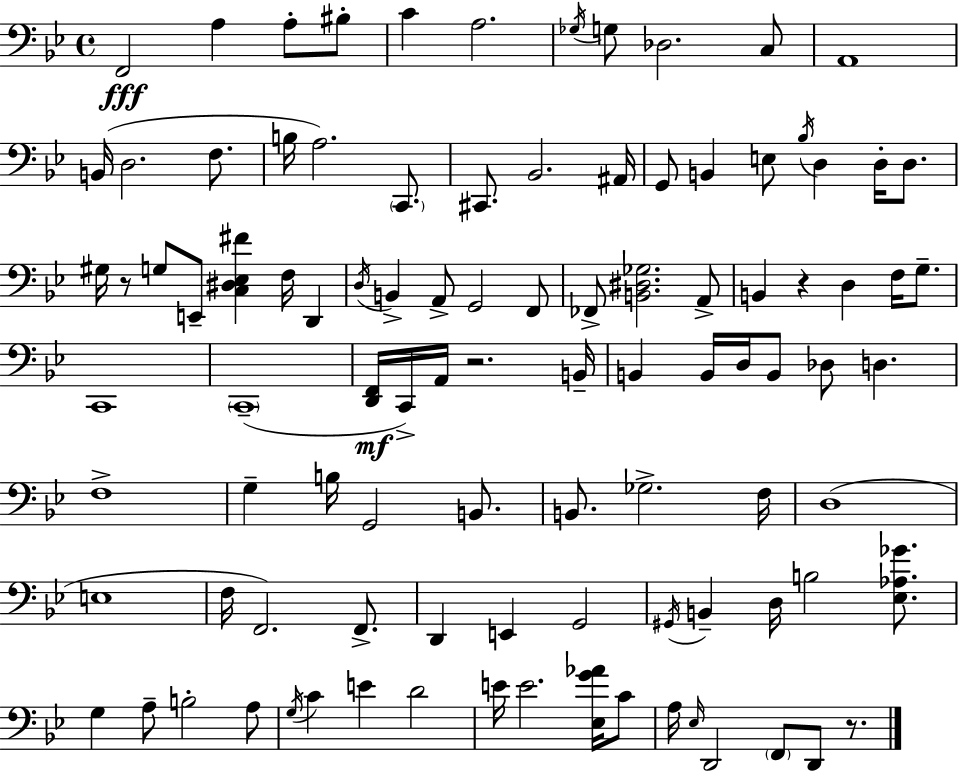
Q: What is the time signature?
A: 4/4